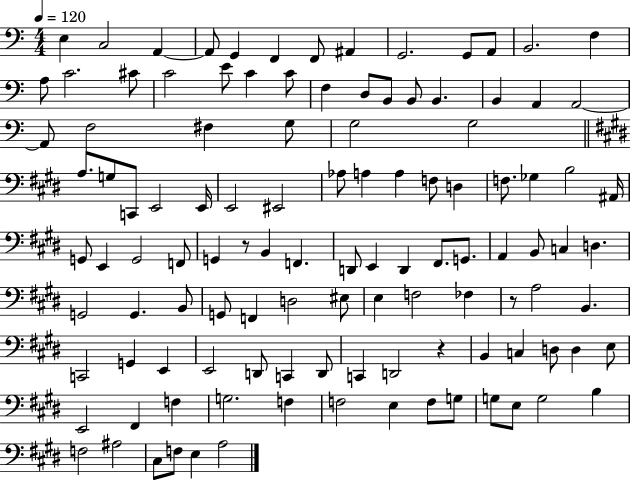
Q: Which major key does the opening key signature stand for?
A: C major